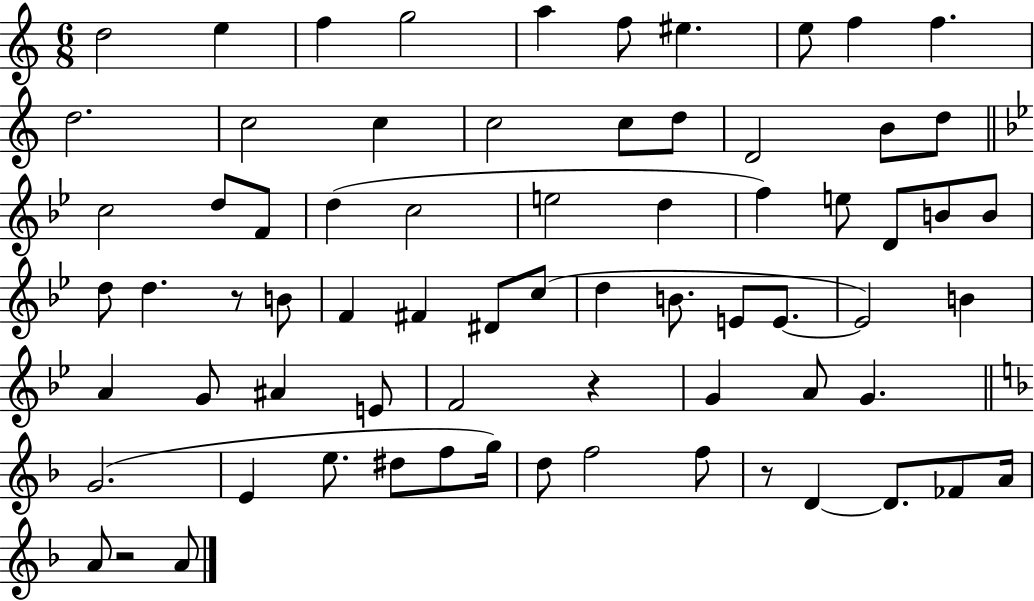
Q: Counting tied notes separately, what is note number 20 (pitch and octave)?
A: C5